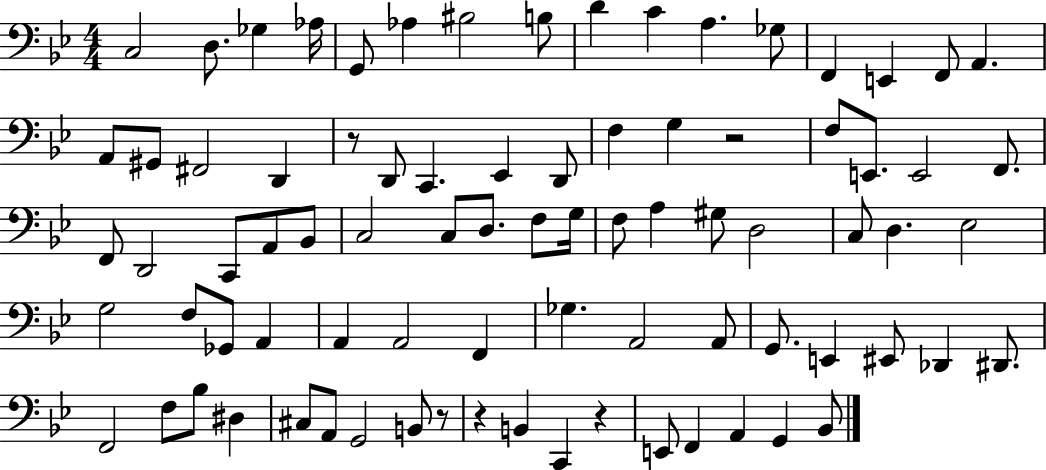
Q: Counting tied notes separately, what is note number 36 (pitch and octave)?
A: C3